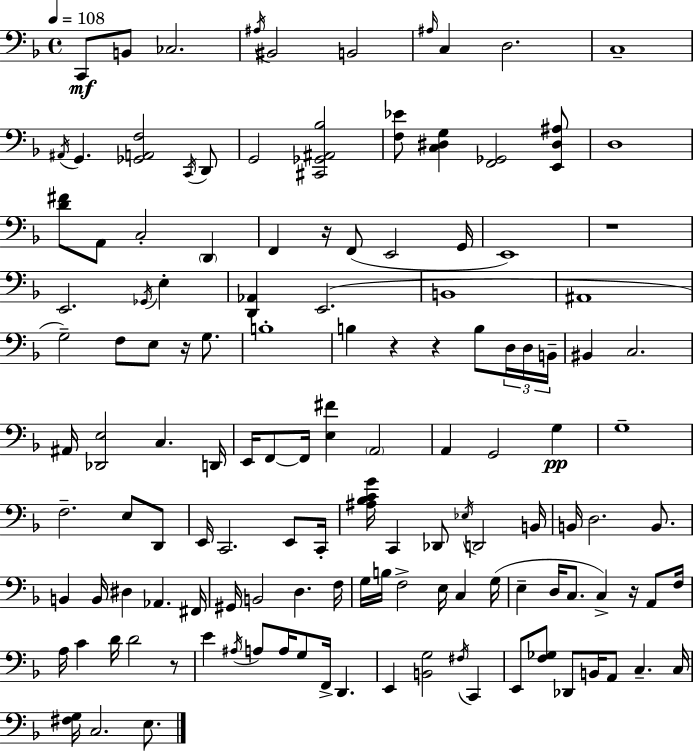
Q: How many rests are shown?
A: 7